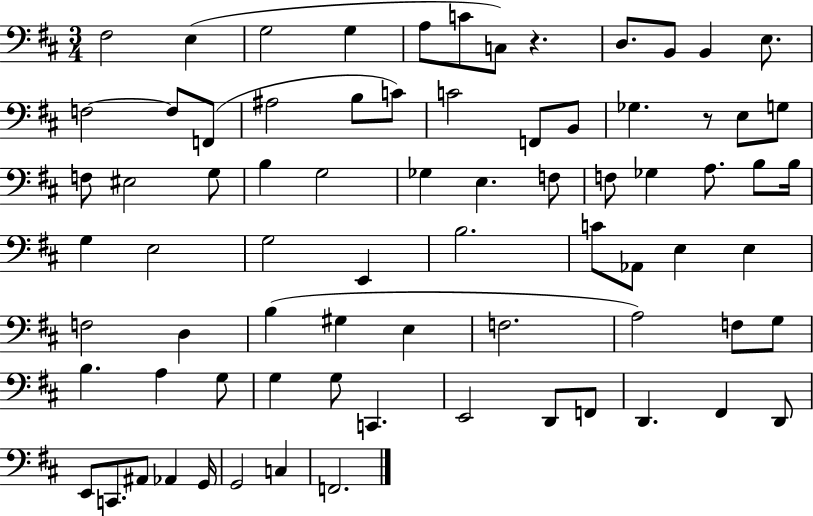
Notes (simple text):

F#3/h E3/q G3/h G3/q A3/e C4/e C3/e R/q. D3/e. B2/e B2/q E3/e. F3/h F3/e F2/e A#3/h B3/e C4/e C4/h F2/e B2/e Gb3/q. R/e E3/e G3/e F3/e E#3/h G3/e B3/q G3/h Gb3/q E3/q. F3/e F3/e Gb3/q A3/e. B3/e B3/s G3/q E3/h G3/h E2/q B3/h. C4/e Ab2/e E3/q E3/q F3/h D3/q B3/q G#3/q E3/q F3/h. A3/h F3/e G3/e B3/q. A3/q G3/e G3/q G3/e C2/q. E2/h D2/e F2/e D2/q. F#2/q D2/e E2/e C2/e. A#2/e Ab2/q G2/s G2/h C3/q F2/h.